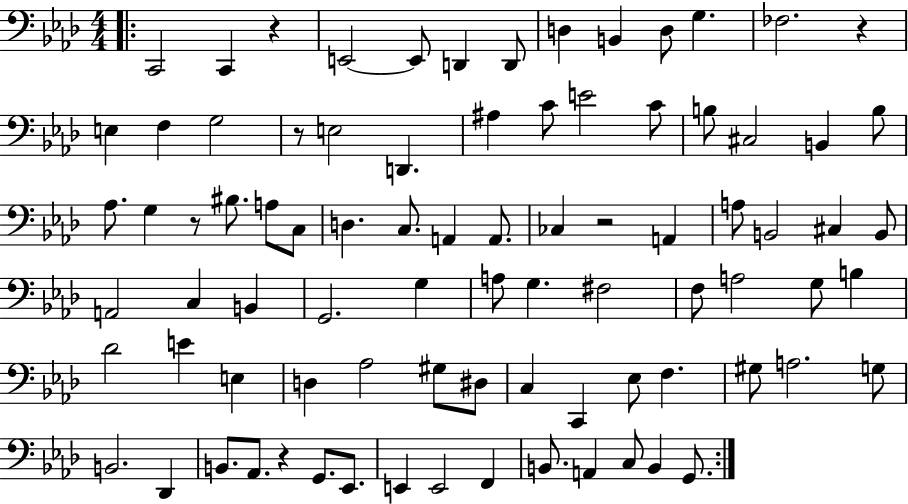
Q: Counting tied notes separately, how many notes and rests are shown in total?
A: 85